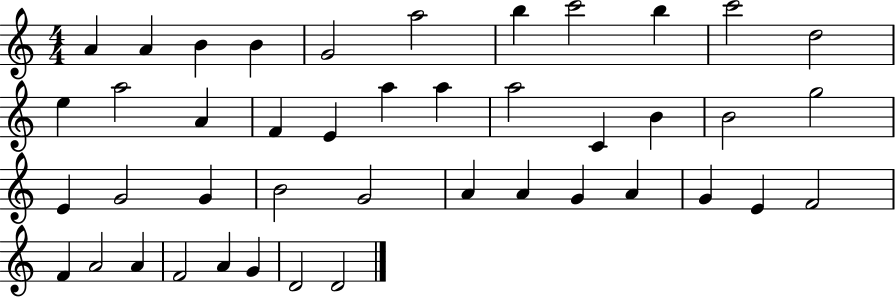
X:1
T:
M:4/4
L:1/8
K:C
A2 A2 B2 B2 | G4 a4 | b2 c'4 b2 | c'4 d4 |
e2 a4 A2 | F2 E2 a2 a2 | a4 C2 B2 | B4 g4 |
E2 G4 G2 | B4 G4 | A2 A2 G2 A2 | G2 E2 F4 |
F2 A4 A2 | F4 A2 G2 | D4 D4 |]